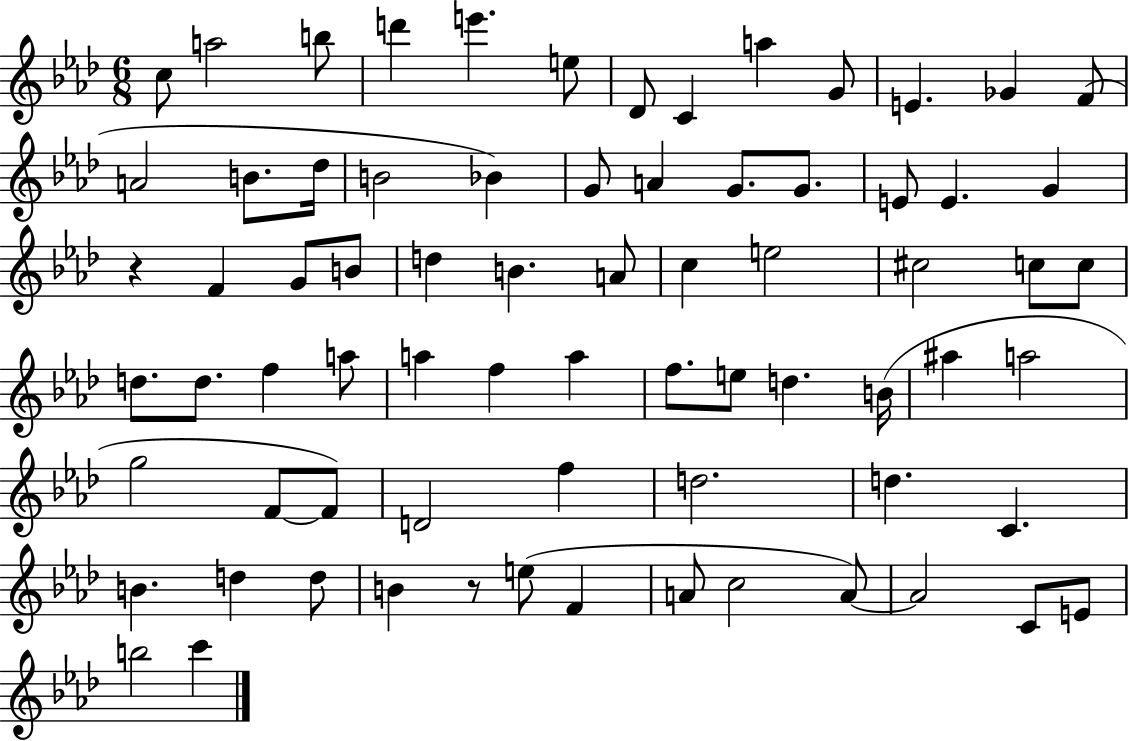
{
  \clef treble
  \numericTimeSignature
  \time 6/8
  \key aes \major
  c''8 a''2 b''8 | d'''4 e'''4. e''8 | des'8 c'4 a''4 g'8 | e'4. ges'4 f'8( | \break a'2 b'8. des''16 | b'2 bes'4) | g'8 a'4 g'8. g'8. | e'8 e'4. g'4 | \break r4 f'4 g'8 b'8 | d''4 b'4. a'8 | c''4 e''2 | cis''2 c''8 c''8 | \break d''8. d''8. f''4 a''8 | a''4 f''4 a''4 | f''8. e''8 d''4. b'16( | ais''4 a''2 | \break g''2 f'8~ f'8) | d'2 f''4 | d''2. | d''4. c'4. | \break b'4. d''4 d''8 | b'4 r8 e''8( f'4 | a'8 c''2 a'8~) | a'2 c'8 e'8 | \break b''2 c'''4 | \bar "|."
}